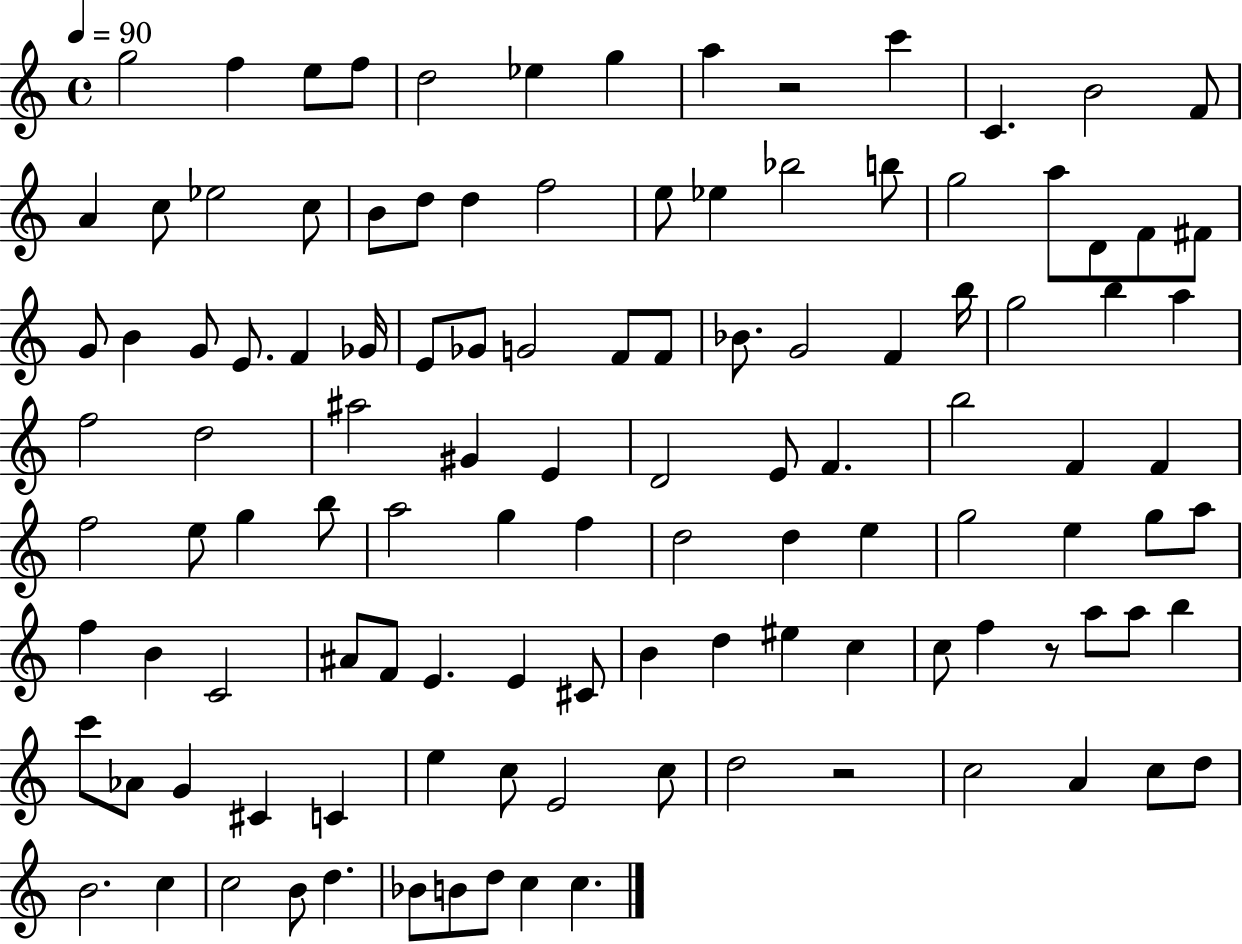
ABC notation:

X:1
T:
M:C
L:1/8
Q:1/4=90
K:C
g4 f2 e f | d4 _e2 g2 | a2 z4 c'2 | C3 B4 F |
A2 c _e4 c | B d d2 f4 | e _e2 _b4 =b | g4 a D F ^F |
G B2 G E3/2 F2 _G/2 | E _G =G4 F F | _B3/2 G4 F2 =b/2 | g4 b2 a2 |
f4 d4 | ^a4 ^G2 E2 | D4 E F3 | b4 F2 F2 |
f4 e g2 b | a4 g2 f2 | d4 d2 e2 | g4 e2 g a |
f2 B2 C4 | ^A F E3 E2 ^C | B2 d2 ^e2 c2 | c f2 z a a b2 |
c' _A G2 ^C2 =C2 | e2 c E4 c | d4 z4 | c4 A2 c d |
B6 c2 | c4 B d3 | _B =B d c2 c3 |]